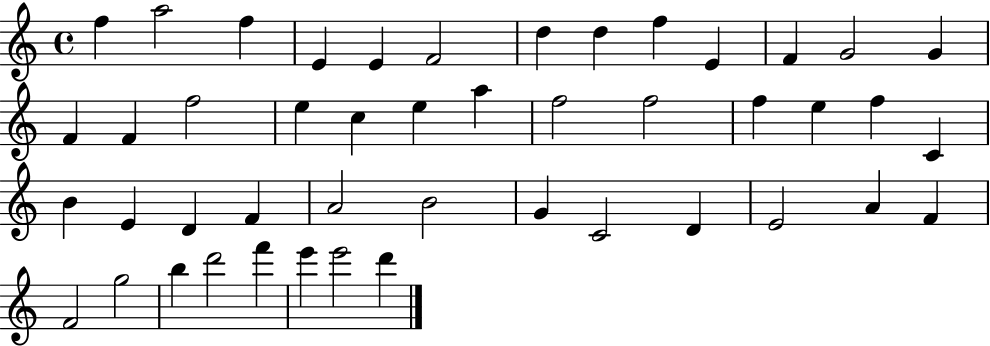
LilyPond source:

{
  \clef treble
  \time 4/4
  \defaultTimeSignature
  \key c \major
  f''4 a''2 f''4 | e'4 e'4 f'2 | d''4 d''4 f''4 e'4 | f'4 g'2 g'4 | \break f'4 f'4 f''2 | e''4 c''4 e''4 a''4 | f''2 f''2 | f''4 e''4 f''4 c'4 | \break b'4 e'4 d'4 f'4 | a'2 b'2 | g'4 c'2 d'4 | e'2 a'4 f'4 | \break f'2 g''2 | b''4 d'''2 f'''4 | e'''4 e'''2 d'''4 | \bar "|."
}